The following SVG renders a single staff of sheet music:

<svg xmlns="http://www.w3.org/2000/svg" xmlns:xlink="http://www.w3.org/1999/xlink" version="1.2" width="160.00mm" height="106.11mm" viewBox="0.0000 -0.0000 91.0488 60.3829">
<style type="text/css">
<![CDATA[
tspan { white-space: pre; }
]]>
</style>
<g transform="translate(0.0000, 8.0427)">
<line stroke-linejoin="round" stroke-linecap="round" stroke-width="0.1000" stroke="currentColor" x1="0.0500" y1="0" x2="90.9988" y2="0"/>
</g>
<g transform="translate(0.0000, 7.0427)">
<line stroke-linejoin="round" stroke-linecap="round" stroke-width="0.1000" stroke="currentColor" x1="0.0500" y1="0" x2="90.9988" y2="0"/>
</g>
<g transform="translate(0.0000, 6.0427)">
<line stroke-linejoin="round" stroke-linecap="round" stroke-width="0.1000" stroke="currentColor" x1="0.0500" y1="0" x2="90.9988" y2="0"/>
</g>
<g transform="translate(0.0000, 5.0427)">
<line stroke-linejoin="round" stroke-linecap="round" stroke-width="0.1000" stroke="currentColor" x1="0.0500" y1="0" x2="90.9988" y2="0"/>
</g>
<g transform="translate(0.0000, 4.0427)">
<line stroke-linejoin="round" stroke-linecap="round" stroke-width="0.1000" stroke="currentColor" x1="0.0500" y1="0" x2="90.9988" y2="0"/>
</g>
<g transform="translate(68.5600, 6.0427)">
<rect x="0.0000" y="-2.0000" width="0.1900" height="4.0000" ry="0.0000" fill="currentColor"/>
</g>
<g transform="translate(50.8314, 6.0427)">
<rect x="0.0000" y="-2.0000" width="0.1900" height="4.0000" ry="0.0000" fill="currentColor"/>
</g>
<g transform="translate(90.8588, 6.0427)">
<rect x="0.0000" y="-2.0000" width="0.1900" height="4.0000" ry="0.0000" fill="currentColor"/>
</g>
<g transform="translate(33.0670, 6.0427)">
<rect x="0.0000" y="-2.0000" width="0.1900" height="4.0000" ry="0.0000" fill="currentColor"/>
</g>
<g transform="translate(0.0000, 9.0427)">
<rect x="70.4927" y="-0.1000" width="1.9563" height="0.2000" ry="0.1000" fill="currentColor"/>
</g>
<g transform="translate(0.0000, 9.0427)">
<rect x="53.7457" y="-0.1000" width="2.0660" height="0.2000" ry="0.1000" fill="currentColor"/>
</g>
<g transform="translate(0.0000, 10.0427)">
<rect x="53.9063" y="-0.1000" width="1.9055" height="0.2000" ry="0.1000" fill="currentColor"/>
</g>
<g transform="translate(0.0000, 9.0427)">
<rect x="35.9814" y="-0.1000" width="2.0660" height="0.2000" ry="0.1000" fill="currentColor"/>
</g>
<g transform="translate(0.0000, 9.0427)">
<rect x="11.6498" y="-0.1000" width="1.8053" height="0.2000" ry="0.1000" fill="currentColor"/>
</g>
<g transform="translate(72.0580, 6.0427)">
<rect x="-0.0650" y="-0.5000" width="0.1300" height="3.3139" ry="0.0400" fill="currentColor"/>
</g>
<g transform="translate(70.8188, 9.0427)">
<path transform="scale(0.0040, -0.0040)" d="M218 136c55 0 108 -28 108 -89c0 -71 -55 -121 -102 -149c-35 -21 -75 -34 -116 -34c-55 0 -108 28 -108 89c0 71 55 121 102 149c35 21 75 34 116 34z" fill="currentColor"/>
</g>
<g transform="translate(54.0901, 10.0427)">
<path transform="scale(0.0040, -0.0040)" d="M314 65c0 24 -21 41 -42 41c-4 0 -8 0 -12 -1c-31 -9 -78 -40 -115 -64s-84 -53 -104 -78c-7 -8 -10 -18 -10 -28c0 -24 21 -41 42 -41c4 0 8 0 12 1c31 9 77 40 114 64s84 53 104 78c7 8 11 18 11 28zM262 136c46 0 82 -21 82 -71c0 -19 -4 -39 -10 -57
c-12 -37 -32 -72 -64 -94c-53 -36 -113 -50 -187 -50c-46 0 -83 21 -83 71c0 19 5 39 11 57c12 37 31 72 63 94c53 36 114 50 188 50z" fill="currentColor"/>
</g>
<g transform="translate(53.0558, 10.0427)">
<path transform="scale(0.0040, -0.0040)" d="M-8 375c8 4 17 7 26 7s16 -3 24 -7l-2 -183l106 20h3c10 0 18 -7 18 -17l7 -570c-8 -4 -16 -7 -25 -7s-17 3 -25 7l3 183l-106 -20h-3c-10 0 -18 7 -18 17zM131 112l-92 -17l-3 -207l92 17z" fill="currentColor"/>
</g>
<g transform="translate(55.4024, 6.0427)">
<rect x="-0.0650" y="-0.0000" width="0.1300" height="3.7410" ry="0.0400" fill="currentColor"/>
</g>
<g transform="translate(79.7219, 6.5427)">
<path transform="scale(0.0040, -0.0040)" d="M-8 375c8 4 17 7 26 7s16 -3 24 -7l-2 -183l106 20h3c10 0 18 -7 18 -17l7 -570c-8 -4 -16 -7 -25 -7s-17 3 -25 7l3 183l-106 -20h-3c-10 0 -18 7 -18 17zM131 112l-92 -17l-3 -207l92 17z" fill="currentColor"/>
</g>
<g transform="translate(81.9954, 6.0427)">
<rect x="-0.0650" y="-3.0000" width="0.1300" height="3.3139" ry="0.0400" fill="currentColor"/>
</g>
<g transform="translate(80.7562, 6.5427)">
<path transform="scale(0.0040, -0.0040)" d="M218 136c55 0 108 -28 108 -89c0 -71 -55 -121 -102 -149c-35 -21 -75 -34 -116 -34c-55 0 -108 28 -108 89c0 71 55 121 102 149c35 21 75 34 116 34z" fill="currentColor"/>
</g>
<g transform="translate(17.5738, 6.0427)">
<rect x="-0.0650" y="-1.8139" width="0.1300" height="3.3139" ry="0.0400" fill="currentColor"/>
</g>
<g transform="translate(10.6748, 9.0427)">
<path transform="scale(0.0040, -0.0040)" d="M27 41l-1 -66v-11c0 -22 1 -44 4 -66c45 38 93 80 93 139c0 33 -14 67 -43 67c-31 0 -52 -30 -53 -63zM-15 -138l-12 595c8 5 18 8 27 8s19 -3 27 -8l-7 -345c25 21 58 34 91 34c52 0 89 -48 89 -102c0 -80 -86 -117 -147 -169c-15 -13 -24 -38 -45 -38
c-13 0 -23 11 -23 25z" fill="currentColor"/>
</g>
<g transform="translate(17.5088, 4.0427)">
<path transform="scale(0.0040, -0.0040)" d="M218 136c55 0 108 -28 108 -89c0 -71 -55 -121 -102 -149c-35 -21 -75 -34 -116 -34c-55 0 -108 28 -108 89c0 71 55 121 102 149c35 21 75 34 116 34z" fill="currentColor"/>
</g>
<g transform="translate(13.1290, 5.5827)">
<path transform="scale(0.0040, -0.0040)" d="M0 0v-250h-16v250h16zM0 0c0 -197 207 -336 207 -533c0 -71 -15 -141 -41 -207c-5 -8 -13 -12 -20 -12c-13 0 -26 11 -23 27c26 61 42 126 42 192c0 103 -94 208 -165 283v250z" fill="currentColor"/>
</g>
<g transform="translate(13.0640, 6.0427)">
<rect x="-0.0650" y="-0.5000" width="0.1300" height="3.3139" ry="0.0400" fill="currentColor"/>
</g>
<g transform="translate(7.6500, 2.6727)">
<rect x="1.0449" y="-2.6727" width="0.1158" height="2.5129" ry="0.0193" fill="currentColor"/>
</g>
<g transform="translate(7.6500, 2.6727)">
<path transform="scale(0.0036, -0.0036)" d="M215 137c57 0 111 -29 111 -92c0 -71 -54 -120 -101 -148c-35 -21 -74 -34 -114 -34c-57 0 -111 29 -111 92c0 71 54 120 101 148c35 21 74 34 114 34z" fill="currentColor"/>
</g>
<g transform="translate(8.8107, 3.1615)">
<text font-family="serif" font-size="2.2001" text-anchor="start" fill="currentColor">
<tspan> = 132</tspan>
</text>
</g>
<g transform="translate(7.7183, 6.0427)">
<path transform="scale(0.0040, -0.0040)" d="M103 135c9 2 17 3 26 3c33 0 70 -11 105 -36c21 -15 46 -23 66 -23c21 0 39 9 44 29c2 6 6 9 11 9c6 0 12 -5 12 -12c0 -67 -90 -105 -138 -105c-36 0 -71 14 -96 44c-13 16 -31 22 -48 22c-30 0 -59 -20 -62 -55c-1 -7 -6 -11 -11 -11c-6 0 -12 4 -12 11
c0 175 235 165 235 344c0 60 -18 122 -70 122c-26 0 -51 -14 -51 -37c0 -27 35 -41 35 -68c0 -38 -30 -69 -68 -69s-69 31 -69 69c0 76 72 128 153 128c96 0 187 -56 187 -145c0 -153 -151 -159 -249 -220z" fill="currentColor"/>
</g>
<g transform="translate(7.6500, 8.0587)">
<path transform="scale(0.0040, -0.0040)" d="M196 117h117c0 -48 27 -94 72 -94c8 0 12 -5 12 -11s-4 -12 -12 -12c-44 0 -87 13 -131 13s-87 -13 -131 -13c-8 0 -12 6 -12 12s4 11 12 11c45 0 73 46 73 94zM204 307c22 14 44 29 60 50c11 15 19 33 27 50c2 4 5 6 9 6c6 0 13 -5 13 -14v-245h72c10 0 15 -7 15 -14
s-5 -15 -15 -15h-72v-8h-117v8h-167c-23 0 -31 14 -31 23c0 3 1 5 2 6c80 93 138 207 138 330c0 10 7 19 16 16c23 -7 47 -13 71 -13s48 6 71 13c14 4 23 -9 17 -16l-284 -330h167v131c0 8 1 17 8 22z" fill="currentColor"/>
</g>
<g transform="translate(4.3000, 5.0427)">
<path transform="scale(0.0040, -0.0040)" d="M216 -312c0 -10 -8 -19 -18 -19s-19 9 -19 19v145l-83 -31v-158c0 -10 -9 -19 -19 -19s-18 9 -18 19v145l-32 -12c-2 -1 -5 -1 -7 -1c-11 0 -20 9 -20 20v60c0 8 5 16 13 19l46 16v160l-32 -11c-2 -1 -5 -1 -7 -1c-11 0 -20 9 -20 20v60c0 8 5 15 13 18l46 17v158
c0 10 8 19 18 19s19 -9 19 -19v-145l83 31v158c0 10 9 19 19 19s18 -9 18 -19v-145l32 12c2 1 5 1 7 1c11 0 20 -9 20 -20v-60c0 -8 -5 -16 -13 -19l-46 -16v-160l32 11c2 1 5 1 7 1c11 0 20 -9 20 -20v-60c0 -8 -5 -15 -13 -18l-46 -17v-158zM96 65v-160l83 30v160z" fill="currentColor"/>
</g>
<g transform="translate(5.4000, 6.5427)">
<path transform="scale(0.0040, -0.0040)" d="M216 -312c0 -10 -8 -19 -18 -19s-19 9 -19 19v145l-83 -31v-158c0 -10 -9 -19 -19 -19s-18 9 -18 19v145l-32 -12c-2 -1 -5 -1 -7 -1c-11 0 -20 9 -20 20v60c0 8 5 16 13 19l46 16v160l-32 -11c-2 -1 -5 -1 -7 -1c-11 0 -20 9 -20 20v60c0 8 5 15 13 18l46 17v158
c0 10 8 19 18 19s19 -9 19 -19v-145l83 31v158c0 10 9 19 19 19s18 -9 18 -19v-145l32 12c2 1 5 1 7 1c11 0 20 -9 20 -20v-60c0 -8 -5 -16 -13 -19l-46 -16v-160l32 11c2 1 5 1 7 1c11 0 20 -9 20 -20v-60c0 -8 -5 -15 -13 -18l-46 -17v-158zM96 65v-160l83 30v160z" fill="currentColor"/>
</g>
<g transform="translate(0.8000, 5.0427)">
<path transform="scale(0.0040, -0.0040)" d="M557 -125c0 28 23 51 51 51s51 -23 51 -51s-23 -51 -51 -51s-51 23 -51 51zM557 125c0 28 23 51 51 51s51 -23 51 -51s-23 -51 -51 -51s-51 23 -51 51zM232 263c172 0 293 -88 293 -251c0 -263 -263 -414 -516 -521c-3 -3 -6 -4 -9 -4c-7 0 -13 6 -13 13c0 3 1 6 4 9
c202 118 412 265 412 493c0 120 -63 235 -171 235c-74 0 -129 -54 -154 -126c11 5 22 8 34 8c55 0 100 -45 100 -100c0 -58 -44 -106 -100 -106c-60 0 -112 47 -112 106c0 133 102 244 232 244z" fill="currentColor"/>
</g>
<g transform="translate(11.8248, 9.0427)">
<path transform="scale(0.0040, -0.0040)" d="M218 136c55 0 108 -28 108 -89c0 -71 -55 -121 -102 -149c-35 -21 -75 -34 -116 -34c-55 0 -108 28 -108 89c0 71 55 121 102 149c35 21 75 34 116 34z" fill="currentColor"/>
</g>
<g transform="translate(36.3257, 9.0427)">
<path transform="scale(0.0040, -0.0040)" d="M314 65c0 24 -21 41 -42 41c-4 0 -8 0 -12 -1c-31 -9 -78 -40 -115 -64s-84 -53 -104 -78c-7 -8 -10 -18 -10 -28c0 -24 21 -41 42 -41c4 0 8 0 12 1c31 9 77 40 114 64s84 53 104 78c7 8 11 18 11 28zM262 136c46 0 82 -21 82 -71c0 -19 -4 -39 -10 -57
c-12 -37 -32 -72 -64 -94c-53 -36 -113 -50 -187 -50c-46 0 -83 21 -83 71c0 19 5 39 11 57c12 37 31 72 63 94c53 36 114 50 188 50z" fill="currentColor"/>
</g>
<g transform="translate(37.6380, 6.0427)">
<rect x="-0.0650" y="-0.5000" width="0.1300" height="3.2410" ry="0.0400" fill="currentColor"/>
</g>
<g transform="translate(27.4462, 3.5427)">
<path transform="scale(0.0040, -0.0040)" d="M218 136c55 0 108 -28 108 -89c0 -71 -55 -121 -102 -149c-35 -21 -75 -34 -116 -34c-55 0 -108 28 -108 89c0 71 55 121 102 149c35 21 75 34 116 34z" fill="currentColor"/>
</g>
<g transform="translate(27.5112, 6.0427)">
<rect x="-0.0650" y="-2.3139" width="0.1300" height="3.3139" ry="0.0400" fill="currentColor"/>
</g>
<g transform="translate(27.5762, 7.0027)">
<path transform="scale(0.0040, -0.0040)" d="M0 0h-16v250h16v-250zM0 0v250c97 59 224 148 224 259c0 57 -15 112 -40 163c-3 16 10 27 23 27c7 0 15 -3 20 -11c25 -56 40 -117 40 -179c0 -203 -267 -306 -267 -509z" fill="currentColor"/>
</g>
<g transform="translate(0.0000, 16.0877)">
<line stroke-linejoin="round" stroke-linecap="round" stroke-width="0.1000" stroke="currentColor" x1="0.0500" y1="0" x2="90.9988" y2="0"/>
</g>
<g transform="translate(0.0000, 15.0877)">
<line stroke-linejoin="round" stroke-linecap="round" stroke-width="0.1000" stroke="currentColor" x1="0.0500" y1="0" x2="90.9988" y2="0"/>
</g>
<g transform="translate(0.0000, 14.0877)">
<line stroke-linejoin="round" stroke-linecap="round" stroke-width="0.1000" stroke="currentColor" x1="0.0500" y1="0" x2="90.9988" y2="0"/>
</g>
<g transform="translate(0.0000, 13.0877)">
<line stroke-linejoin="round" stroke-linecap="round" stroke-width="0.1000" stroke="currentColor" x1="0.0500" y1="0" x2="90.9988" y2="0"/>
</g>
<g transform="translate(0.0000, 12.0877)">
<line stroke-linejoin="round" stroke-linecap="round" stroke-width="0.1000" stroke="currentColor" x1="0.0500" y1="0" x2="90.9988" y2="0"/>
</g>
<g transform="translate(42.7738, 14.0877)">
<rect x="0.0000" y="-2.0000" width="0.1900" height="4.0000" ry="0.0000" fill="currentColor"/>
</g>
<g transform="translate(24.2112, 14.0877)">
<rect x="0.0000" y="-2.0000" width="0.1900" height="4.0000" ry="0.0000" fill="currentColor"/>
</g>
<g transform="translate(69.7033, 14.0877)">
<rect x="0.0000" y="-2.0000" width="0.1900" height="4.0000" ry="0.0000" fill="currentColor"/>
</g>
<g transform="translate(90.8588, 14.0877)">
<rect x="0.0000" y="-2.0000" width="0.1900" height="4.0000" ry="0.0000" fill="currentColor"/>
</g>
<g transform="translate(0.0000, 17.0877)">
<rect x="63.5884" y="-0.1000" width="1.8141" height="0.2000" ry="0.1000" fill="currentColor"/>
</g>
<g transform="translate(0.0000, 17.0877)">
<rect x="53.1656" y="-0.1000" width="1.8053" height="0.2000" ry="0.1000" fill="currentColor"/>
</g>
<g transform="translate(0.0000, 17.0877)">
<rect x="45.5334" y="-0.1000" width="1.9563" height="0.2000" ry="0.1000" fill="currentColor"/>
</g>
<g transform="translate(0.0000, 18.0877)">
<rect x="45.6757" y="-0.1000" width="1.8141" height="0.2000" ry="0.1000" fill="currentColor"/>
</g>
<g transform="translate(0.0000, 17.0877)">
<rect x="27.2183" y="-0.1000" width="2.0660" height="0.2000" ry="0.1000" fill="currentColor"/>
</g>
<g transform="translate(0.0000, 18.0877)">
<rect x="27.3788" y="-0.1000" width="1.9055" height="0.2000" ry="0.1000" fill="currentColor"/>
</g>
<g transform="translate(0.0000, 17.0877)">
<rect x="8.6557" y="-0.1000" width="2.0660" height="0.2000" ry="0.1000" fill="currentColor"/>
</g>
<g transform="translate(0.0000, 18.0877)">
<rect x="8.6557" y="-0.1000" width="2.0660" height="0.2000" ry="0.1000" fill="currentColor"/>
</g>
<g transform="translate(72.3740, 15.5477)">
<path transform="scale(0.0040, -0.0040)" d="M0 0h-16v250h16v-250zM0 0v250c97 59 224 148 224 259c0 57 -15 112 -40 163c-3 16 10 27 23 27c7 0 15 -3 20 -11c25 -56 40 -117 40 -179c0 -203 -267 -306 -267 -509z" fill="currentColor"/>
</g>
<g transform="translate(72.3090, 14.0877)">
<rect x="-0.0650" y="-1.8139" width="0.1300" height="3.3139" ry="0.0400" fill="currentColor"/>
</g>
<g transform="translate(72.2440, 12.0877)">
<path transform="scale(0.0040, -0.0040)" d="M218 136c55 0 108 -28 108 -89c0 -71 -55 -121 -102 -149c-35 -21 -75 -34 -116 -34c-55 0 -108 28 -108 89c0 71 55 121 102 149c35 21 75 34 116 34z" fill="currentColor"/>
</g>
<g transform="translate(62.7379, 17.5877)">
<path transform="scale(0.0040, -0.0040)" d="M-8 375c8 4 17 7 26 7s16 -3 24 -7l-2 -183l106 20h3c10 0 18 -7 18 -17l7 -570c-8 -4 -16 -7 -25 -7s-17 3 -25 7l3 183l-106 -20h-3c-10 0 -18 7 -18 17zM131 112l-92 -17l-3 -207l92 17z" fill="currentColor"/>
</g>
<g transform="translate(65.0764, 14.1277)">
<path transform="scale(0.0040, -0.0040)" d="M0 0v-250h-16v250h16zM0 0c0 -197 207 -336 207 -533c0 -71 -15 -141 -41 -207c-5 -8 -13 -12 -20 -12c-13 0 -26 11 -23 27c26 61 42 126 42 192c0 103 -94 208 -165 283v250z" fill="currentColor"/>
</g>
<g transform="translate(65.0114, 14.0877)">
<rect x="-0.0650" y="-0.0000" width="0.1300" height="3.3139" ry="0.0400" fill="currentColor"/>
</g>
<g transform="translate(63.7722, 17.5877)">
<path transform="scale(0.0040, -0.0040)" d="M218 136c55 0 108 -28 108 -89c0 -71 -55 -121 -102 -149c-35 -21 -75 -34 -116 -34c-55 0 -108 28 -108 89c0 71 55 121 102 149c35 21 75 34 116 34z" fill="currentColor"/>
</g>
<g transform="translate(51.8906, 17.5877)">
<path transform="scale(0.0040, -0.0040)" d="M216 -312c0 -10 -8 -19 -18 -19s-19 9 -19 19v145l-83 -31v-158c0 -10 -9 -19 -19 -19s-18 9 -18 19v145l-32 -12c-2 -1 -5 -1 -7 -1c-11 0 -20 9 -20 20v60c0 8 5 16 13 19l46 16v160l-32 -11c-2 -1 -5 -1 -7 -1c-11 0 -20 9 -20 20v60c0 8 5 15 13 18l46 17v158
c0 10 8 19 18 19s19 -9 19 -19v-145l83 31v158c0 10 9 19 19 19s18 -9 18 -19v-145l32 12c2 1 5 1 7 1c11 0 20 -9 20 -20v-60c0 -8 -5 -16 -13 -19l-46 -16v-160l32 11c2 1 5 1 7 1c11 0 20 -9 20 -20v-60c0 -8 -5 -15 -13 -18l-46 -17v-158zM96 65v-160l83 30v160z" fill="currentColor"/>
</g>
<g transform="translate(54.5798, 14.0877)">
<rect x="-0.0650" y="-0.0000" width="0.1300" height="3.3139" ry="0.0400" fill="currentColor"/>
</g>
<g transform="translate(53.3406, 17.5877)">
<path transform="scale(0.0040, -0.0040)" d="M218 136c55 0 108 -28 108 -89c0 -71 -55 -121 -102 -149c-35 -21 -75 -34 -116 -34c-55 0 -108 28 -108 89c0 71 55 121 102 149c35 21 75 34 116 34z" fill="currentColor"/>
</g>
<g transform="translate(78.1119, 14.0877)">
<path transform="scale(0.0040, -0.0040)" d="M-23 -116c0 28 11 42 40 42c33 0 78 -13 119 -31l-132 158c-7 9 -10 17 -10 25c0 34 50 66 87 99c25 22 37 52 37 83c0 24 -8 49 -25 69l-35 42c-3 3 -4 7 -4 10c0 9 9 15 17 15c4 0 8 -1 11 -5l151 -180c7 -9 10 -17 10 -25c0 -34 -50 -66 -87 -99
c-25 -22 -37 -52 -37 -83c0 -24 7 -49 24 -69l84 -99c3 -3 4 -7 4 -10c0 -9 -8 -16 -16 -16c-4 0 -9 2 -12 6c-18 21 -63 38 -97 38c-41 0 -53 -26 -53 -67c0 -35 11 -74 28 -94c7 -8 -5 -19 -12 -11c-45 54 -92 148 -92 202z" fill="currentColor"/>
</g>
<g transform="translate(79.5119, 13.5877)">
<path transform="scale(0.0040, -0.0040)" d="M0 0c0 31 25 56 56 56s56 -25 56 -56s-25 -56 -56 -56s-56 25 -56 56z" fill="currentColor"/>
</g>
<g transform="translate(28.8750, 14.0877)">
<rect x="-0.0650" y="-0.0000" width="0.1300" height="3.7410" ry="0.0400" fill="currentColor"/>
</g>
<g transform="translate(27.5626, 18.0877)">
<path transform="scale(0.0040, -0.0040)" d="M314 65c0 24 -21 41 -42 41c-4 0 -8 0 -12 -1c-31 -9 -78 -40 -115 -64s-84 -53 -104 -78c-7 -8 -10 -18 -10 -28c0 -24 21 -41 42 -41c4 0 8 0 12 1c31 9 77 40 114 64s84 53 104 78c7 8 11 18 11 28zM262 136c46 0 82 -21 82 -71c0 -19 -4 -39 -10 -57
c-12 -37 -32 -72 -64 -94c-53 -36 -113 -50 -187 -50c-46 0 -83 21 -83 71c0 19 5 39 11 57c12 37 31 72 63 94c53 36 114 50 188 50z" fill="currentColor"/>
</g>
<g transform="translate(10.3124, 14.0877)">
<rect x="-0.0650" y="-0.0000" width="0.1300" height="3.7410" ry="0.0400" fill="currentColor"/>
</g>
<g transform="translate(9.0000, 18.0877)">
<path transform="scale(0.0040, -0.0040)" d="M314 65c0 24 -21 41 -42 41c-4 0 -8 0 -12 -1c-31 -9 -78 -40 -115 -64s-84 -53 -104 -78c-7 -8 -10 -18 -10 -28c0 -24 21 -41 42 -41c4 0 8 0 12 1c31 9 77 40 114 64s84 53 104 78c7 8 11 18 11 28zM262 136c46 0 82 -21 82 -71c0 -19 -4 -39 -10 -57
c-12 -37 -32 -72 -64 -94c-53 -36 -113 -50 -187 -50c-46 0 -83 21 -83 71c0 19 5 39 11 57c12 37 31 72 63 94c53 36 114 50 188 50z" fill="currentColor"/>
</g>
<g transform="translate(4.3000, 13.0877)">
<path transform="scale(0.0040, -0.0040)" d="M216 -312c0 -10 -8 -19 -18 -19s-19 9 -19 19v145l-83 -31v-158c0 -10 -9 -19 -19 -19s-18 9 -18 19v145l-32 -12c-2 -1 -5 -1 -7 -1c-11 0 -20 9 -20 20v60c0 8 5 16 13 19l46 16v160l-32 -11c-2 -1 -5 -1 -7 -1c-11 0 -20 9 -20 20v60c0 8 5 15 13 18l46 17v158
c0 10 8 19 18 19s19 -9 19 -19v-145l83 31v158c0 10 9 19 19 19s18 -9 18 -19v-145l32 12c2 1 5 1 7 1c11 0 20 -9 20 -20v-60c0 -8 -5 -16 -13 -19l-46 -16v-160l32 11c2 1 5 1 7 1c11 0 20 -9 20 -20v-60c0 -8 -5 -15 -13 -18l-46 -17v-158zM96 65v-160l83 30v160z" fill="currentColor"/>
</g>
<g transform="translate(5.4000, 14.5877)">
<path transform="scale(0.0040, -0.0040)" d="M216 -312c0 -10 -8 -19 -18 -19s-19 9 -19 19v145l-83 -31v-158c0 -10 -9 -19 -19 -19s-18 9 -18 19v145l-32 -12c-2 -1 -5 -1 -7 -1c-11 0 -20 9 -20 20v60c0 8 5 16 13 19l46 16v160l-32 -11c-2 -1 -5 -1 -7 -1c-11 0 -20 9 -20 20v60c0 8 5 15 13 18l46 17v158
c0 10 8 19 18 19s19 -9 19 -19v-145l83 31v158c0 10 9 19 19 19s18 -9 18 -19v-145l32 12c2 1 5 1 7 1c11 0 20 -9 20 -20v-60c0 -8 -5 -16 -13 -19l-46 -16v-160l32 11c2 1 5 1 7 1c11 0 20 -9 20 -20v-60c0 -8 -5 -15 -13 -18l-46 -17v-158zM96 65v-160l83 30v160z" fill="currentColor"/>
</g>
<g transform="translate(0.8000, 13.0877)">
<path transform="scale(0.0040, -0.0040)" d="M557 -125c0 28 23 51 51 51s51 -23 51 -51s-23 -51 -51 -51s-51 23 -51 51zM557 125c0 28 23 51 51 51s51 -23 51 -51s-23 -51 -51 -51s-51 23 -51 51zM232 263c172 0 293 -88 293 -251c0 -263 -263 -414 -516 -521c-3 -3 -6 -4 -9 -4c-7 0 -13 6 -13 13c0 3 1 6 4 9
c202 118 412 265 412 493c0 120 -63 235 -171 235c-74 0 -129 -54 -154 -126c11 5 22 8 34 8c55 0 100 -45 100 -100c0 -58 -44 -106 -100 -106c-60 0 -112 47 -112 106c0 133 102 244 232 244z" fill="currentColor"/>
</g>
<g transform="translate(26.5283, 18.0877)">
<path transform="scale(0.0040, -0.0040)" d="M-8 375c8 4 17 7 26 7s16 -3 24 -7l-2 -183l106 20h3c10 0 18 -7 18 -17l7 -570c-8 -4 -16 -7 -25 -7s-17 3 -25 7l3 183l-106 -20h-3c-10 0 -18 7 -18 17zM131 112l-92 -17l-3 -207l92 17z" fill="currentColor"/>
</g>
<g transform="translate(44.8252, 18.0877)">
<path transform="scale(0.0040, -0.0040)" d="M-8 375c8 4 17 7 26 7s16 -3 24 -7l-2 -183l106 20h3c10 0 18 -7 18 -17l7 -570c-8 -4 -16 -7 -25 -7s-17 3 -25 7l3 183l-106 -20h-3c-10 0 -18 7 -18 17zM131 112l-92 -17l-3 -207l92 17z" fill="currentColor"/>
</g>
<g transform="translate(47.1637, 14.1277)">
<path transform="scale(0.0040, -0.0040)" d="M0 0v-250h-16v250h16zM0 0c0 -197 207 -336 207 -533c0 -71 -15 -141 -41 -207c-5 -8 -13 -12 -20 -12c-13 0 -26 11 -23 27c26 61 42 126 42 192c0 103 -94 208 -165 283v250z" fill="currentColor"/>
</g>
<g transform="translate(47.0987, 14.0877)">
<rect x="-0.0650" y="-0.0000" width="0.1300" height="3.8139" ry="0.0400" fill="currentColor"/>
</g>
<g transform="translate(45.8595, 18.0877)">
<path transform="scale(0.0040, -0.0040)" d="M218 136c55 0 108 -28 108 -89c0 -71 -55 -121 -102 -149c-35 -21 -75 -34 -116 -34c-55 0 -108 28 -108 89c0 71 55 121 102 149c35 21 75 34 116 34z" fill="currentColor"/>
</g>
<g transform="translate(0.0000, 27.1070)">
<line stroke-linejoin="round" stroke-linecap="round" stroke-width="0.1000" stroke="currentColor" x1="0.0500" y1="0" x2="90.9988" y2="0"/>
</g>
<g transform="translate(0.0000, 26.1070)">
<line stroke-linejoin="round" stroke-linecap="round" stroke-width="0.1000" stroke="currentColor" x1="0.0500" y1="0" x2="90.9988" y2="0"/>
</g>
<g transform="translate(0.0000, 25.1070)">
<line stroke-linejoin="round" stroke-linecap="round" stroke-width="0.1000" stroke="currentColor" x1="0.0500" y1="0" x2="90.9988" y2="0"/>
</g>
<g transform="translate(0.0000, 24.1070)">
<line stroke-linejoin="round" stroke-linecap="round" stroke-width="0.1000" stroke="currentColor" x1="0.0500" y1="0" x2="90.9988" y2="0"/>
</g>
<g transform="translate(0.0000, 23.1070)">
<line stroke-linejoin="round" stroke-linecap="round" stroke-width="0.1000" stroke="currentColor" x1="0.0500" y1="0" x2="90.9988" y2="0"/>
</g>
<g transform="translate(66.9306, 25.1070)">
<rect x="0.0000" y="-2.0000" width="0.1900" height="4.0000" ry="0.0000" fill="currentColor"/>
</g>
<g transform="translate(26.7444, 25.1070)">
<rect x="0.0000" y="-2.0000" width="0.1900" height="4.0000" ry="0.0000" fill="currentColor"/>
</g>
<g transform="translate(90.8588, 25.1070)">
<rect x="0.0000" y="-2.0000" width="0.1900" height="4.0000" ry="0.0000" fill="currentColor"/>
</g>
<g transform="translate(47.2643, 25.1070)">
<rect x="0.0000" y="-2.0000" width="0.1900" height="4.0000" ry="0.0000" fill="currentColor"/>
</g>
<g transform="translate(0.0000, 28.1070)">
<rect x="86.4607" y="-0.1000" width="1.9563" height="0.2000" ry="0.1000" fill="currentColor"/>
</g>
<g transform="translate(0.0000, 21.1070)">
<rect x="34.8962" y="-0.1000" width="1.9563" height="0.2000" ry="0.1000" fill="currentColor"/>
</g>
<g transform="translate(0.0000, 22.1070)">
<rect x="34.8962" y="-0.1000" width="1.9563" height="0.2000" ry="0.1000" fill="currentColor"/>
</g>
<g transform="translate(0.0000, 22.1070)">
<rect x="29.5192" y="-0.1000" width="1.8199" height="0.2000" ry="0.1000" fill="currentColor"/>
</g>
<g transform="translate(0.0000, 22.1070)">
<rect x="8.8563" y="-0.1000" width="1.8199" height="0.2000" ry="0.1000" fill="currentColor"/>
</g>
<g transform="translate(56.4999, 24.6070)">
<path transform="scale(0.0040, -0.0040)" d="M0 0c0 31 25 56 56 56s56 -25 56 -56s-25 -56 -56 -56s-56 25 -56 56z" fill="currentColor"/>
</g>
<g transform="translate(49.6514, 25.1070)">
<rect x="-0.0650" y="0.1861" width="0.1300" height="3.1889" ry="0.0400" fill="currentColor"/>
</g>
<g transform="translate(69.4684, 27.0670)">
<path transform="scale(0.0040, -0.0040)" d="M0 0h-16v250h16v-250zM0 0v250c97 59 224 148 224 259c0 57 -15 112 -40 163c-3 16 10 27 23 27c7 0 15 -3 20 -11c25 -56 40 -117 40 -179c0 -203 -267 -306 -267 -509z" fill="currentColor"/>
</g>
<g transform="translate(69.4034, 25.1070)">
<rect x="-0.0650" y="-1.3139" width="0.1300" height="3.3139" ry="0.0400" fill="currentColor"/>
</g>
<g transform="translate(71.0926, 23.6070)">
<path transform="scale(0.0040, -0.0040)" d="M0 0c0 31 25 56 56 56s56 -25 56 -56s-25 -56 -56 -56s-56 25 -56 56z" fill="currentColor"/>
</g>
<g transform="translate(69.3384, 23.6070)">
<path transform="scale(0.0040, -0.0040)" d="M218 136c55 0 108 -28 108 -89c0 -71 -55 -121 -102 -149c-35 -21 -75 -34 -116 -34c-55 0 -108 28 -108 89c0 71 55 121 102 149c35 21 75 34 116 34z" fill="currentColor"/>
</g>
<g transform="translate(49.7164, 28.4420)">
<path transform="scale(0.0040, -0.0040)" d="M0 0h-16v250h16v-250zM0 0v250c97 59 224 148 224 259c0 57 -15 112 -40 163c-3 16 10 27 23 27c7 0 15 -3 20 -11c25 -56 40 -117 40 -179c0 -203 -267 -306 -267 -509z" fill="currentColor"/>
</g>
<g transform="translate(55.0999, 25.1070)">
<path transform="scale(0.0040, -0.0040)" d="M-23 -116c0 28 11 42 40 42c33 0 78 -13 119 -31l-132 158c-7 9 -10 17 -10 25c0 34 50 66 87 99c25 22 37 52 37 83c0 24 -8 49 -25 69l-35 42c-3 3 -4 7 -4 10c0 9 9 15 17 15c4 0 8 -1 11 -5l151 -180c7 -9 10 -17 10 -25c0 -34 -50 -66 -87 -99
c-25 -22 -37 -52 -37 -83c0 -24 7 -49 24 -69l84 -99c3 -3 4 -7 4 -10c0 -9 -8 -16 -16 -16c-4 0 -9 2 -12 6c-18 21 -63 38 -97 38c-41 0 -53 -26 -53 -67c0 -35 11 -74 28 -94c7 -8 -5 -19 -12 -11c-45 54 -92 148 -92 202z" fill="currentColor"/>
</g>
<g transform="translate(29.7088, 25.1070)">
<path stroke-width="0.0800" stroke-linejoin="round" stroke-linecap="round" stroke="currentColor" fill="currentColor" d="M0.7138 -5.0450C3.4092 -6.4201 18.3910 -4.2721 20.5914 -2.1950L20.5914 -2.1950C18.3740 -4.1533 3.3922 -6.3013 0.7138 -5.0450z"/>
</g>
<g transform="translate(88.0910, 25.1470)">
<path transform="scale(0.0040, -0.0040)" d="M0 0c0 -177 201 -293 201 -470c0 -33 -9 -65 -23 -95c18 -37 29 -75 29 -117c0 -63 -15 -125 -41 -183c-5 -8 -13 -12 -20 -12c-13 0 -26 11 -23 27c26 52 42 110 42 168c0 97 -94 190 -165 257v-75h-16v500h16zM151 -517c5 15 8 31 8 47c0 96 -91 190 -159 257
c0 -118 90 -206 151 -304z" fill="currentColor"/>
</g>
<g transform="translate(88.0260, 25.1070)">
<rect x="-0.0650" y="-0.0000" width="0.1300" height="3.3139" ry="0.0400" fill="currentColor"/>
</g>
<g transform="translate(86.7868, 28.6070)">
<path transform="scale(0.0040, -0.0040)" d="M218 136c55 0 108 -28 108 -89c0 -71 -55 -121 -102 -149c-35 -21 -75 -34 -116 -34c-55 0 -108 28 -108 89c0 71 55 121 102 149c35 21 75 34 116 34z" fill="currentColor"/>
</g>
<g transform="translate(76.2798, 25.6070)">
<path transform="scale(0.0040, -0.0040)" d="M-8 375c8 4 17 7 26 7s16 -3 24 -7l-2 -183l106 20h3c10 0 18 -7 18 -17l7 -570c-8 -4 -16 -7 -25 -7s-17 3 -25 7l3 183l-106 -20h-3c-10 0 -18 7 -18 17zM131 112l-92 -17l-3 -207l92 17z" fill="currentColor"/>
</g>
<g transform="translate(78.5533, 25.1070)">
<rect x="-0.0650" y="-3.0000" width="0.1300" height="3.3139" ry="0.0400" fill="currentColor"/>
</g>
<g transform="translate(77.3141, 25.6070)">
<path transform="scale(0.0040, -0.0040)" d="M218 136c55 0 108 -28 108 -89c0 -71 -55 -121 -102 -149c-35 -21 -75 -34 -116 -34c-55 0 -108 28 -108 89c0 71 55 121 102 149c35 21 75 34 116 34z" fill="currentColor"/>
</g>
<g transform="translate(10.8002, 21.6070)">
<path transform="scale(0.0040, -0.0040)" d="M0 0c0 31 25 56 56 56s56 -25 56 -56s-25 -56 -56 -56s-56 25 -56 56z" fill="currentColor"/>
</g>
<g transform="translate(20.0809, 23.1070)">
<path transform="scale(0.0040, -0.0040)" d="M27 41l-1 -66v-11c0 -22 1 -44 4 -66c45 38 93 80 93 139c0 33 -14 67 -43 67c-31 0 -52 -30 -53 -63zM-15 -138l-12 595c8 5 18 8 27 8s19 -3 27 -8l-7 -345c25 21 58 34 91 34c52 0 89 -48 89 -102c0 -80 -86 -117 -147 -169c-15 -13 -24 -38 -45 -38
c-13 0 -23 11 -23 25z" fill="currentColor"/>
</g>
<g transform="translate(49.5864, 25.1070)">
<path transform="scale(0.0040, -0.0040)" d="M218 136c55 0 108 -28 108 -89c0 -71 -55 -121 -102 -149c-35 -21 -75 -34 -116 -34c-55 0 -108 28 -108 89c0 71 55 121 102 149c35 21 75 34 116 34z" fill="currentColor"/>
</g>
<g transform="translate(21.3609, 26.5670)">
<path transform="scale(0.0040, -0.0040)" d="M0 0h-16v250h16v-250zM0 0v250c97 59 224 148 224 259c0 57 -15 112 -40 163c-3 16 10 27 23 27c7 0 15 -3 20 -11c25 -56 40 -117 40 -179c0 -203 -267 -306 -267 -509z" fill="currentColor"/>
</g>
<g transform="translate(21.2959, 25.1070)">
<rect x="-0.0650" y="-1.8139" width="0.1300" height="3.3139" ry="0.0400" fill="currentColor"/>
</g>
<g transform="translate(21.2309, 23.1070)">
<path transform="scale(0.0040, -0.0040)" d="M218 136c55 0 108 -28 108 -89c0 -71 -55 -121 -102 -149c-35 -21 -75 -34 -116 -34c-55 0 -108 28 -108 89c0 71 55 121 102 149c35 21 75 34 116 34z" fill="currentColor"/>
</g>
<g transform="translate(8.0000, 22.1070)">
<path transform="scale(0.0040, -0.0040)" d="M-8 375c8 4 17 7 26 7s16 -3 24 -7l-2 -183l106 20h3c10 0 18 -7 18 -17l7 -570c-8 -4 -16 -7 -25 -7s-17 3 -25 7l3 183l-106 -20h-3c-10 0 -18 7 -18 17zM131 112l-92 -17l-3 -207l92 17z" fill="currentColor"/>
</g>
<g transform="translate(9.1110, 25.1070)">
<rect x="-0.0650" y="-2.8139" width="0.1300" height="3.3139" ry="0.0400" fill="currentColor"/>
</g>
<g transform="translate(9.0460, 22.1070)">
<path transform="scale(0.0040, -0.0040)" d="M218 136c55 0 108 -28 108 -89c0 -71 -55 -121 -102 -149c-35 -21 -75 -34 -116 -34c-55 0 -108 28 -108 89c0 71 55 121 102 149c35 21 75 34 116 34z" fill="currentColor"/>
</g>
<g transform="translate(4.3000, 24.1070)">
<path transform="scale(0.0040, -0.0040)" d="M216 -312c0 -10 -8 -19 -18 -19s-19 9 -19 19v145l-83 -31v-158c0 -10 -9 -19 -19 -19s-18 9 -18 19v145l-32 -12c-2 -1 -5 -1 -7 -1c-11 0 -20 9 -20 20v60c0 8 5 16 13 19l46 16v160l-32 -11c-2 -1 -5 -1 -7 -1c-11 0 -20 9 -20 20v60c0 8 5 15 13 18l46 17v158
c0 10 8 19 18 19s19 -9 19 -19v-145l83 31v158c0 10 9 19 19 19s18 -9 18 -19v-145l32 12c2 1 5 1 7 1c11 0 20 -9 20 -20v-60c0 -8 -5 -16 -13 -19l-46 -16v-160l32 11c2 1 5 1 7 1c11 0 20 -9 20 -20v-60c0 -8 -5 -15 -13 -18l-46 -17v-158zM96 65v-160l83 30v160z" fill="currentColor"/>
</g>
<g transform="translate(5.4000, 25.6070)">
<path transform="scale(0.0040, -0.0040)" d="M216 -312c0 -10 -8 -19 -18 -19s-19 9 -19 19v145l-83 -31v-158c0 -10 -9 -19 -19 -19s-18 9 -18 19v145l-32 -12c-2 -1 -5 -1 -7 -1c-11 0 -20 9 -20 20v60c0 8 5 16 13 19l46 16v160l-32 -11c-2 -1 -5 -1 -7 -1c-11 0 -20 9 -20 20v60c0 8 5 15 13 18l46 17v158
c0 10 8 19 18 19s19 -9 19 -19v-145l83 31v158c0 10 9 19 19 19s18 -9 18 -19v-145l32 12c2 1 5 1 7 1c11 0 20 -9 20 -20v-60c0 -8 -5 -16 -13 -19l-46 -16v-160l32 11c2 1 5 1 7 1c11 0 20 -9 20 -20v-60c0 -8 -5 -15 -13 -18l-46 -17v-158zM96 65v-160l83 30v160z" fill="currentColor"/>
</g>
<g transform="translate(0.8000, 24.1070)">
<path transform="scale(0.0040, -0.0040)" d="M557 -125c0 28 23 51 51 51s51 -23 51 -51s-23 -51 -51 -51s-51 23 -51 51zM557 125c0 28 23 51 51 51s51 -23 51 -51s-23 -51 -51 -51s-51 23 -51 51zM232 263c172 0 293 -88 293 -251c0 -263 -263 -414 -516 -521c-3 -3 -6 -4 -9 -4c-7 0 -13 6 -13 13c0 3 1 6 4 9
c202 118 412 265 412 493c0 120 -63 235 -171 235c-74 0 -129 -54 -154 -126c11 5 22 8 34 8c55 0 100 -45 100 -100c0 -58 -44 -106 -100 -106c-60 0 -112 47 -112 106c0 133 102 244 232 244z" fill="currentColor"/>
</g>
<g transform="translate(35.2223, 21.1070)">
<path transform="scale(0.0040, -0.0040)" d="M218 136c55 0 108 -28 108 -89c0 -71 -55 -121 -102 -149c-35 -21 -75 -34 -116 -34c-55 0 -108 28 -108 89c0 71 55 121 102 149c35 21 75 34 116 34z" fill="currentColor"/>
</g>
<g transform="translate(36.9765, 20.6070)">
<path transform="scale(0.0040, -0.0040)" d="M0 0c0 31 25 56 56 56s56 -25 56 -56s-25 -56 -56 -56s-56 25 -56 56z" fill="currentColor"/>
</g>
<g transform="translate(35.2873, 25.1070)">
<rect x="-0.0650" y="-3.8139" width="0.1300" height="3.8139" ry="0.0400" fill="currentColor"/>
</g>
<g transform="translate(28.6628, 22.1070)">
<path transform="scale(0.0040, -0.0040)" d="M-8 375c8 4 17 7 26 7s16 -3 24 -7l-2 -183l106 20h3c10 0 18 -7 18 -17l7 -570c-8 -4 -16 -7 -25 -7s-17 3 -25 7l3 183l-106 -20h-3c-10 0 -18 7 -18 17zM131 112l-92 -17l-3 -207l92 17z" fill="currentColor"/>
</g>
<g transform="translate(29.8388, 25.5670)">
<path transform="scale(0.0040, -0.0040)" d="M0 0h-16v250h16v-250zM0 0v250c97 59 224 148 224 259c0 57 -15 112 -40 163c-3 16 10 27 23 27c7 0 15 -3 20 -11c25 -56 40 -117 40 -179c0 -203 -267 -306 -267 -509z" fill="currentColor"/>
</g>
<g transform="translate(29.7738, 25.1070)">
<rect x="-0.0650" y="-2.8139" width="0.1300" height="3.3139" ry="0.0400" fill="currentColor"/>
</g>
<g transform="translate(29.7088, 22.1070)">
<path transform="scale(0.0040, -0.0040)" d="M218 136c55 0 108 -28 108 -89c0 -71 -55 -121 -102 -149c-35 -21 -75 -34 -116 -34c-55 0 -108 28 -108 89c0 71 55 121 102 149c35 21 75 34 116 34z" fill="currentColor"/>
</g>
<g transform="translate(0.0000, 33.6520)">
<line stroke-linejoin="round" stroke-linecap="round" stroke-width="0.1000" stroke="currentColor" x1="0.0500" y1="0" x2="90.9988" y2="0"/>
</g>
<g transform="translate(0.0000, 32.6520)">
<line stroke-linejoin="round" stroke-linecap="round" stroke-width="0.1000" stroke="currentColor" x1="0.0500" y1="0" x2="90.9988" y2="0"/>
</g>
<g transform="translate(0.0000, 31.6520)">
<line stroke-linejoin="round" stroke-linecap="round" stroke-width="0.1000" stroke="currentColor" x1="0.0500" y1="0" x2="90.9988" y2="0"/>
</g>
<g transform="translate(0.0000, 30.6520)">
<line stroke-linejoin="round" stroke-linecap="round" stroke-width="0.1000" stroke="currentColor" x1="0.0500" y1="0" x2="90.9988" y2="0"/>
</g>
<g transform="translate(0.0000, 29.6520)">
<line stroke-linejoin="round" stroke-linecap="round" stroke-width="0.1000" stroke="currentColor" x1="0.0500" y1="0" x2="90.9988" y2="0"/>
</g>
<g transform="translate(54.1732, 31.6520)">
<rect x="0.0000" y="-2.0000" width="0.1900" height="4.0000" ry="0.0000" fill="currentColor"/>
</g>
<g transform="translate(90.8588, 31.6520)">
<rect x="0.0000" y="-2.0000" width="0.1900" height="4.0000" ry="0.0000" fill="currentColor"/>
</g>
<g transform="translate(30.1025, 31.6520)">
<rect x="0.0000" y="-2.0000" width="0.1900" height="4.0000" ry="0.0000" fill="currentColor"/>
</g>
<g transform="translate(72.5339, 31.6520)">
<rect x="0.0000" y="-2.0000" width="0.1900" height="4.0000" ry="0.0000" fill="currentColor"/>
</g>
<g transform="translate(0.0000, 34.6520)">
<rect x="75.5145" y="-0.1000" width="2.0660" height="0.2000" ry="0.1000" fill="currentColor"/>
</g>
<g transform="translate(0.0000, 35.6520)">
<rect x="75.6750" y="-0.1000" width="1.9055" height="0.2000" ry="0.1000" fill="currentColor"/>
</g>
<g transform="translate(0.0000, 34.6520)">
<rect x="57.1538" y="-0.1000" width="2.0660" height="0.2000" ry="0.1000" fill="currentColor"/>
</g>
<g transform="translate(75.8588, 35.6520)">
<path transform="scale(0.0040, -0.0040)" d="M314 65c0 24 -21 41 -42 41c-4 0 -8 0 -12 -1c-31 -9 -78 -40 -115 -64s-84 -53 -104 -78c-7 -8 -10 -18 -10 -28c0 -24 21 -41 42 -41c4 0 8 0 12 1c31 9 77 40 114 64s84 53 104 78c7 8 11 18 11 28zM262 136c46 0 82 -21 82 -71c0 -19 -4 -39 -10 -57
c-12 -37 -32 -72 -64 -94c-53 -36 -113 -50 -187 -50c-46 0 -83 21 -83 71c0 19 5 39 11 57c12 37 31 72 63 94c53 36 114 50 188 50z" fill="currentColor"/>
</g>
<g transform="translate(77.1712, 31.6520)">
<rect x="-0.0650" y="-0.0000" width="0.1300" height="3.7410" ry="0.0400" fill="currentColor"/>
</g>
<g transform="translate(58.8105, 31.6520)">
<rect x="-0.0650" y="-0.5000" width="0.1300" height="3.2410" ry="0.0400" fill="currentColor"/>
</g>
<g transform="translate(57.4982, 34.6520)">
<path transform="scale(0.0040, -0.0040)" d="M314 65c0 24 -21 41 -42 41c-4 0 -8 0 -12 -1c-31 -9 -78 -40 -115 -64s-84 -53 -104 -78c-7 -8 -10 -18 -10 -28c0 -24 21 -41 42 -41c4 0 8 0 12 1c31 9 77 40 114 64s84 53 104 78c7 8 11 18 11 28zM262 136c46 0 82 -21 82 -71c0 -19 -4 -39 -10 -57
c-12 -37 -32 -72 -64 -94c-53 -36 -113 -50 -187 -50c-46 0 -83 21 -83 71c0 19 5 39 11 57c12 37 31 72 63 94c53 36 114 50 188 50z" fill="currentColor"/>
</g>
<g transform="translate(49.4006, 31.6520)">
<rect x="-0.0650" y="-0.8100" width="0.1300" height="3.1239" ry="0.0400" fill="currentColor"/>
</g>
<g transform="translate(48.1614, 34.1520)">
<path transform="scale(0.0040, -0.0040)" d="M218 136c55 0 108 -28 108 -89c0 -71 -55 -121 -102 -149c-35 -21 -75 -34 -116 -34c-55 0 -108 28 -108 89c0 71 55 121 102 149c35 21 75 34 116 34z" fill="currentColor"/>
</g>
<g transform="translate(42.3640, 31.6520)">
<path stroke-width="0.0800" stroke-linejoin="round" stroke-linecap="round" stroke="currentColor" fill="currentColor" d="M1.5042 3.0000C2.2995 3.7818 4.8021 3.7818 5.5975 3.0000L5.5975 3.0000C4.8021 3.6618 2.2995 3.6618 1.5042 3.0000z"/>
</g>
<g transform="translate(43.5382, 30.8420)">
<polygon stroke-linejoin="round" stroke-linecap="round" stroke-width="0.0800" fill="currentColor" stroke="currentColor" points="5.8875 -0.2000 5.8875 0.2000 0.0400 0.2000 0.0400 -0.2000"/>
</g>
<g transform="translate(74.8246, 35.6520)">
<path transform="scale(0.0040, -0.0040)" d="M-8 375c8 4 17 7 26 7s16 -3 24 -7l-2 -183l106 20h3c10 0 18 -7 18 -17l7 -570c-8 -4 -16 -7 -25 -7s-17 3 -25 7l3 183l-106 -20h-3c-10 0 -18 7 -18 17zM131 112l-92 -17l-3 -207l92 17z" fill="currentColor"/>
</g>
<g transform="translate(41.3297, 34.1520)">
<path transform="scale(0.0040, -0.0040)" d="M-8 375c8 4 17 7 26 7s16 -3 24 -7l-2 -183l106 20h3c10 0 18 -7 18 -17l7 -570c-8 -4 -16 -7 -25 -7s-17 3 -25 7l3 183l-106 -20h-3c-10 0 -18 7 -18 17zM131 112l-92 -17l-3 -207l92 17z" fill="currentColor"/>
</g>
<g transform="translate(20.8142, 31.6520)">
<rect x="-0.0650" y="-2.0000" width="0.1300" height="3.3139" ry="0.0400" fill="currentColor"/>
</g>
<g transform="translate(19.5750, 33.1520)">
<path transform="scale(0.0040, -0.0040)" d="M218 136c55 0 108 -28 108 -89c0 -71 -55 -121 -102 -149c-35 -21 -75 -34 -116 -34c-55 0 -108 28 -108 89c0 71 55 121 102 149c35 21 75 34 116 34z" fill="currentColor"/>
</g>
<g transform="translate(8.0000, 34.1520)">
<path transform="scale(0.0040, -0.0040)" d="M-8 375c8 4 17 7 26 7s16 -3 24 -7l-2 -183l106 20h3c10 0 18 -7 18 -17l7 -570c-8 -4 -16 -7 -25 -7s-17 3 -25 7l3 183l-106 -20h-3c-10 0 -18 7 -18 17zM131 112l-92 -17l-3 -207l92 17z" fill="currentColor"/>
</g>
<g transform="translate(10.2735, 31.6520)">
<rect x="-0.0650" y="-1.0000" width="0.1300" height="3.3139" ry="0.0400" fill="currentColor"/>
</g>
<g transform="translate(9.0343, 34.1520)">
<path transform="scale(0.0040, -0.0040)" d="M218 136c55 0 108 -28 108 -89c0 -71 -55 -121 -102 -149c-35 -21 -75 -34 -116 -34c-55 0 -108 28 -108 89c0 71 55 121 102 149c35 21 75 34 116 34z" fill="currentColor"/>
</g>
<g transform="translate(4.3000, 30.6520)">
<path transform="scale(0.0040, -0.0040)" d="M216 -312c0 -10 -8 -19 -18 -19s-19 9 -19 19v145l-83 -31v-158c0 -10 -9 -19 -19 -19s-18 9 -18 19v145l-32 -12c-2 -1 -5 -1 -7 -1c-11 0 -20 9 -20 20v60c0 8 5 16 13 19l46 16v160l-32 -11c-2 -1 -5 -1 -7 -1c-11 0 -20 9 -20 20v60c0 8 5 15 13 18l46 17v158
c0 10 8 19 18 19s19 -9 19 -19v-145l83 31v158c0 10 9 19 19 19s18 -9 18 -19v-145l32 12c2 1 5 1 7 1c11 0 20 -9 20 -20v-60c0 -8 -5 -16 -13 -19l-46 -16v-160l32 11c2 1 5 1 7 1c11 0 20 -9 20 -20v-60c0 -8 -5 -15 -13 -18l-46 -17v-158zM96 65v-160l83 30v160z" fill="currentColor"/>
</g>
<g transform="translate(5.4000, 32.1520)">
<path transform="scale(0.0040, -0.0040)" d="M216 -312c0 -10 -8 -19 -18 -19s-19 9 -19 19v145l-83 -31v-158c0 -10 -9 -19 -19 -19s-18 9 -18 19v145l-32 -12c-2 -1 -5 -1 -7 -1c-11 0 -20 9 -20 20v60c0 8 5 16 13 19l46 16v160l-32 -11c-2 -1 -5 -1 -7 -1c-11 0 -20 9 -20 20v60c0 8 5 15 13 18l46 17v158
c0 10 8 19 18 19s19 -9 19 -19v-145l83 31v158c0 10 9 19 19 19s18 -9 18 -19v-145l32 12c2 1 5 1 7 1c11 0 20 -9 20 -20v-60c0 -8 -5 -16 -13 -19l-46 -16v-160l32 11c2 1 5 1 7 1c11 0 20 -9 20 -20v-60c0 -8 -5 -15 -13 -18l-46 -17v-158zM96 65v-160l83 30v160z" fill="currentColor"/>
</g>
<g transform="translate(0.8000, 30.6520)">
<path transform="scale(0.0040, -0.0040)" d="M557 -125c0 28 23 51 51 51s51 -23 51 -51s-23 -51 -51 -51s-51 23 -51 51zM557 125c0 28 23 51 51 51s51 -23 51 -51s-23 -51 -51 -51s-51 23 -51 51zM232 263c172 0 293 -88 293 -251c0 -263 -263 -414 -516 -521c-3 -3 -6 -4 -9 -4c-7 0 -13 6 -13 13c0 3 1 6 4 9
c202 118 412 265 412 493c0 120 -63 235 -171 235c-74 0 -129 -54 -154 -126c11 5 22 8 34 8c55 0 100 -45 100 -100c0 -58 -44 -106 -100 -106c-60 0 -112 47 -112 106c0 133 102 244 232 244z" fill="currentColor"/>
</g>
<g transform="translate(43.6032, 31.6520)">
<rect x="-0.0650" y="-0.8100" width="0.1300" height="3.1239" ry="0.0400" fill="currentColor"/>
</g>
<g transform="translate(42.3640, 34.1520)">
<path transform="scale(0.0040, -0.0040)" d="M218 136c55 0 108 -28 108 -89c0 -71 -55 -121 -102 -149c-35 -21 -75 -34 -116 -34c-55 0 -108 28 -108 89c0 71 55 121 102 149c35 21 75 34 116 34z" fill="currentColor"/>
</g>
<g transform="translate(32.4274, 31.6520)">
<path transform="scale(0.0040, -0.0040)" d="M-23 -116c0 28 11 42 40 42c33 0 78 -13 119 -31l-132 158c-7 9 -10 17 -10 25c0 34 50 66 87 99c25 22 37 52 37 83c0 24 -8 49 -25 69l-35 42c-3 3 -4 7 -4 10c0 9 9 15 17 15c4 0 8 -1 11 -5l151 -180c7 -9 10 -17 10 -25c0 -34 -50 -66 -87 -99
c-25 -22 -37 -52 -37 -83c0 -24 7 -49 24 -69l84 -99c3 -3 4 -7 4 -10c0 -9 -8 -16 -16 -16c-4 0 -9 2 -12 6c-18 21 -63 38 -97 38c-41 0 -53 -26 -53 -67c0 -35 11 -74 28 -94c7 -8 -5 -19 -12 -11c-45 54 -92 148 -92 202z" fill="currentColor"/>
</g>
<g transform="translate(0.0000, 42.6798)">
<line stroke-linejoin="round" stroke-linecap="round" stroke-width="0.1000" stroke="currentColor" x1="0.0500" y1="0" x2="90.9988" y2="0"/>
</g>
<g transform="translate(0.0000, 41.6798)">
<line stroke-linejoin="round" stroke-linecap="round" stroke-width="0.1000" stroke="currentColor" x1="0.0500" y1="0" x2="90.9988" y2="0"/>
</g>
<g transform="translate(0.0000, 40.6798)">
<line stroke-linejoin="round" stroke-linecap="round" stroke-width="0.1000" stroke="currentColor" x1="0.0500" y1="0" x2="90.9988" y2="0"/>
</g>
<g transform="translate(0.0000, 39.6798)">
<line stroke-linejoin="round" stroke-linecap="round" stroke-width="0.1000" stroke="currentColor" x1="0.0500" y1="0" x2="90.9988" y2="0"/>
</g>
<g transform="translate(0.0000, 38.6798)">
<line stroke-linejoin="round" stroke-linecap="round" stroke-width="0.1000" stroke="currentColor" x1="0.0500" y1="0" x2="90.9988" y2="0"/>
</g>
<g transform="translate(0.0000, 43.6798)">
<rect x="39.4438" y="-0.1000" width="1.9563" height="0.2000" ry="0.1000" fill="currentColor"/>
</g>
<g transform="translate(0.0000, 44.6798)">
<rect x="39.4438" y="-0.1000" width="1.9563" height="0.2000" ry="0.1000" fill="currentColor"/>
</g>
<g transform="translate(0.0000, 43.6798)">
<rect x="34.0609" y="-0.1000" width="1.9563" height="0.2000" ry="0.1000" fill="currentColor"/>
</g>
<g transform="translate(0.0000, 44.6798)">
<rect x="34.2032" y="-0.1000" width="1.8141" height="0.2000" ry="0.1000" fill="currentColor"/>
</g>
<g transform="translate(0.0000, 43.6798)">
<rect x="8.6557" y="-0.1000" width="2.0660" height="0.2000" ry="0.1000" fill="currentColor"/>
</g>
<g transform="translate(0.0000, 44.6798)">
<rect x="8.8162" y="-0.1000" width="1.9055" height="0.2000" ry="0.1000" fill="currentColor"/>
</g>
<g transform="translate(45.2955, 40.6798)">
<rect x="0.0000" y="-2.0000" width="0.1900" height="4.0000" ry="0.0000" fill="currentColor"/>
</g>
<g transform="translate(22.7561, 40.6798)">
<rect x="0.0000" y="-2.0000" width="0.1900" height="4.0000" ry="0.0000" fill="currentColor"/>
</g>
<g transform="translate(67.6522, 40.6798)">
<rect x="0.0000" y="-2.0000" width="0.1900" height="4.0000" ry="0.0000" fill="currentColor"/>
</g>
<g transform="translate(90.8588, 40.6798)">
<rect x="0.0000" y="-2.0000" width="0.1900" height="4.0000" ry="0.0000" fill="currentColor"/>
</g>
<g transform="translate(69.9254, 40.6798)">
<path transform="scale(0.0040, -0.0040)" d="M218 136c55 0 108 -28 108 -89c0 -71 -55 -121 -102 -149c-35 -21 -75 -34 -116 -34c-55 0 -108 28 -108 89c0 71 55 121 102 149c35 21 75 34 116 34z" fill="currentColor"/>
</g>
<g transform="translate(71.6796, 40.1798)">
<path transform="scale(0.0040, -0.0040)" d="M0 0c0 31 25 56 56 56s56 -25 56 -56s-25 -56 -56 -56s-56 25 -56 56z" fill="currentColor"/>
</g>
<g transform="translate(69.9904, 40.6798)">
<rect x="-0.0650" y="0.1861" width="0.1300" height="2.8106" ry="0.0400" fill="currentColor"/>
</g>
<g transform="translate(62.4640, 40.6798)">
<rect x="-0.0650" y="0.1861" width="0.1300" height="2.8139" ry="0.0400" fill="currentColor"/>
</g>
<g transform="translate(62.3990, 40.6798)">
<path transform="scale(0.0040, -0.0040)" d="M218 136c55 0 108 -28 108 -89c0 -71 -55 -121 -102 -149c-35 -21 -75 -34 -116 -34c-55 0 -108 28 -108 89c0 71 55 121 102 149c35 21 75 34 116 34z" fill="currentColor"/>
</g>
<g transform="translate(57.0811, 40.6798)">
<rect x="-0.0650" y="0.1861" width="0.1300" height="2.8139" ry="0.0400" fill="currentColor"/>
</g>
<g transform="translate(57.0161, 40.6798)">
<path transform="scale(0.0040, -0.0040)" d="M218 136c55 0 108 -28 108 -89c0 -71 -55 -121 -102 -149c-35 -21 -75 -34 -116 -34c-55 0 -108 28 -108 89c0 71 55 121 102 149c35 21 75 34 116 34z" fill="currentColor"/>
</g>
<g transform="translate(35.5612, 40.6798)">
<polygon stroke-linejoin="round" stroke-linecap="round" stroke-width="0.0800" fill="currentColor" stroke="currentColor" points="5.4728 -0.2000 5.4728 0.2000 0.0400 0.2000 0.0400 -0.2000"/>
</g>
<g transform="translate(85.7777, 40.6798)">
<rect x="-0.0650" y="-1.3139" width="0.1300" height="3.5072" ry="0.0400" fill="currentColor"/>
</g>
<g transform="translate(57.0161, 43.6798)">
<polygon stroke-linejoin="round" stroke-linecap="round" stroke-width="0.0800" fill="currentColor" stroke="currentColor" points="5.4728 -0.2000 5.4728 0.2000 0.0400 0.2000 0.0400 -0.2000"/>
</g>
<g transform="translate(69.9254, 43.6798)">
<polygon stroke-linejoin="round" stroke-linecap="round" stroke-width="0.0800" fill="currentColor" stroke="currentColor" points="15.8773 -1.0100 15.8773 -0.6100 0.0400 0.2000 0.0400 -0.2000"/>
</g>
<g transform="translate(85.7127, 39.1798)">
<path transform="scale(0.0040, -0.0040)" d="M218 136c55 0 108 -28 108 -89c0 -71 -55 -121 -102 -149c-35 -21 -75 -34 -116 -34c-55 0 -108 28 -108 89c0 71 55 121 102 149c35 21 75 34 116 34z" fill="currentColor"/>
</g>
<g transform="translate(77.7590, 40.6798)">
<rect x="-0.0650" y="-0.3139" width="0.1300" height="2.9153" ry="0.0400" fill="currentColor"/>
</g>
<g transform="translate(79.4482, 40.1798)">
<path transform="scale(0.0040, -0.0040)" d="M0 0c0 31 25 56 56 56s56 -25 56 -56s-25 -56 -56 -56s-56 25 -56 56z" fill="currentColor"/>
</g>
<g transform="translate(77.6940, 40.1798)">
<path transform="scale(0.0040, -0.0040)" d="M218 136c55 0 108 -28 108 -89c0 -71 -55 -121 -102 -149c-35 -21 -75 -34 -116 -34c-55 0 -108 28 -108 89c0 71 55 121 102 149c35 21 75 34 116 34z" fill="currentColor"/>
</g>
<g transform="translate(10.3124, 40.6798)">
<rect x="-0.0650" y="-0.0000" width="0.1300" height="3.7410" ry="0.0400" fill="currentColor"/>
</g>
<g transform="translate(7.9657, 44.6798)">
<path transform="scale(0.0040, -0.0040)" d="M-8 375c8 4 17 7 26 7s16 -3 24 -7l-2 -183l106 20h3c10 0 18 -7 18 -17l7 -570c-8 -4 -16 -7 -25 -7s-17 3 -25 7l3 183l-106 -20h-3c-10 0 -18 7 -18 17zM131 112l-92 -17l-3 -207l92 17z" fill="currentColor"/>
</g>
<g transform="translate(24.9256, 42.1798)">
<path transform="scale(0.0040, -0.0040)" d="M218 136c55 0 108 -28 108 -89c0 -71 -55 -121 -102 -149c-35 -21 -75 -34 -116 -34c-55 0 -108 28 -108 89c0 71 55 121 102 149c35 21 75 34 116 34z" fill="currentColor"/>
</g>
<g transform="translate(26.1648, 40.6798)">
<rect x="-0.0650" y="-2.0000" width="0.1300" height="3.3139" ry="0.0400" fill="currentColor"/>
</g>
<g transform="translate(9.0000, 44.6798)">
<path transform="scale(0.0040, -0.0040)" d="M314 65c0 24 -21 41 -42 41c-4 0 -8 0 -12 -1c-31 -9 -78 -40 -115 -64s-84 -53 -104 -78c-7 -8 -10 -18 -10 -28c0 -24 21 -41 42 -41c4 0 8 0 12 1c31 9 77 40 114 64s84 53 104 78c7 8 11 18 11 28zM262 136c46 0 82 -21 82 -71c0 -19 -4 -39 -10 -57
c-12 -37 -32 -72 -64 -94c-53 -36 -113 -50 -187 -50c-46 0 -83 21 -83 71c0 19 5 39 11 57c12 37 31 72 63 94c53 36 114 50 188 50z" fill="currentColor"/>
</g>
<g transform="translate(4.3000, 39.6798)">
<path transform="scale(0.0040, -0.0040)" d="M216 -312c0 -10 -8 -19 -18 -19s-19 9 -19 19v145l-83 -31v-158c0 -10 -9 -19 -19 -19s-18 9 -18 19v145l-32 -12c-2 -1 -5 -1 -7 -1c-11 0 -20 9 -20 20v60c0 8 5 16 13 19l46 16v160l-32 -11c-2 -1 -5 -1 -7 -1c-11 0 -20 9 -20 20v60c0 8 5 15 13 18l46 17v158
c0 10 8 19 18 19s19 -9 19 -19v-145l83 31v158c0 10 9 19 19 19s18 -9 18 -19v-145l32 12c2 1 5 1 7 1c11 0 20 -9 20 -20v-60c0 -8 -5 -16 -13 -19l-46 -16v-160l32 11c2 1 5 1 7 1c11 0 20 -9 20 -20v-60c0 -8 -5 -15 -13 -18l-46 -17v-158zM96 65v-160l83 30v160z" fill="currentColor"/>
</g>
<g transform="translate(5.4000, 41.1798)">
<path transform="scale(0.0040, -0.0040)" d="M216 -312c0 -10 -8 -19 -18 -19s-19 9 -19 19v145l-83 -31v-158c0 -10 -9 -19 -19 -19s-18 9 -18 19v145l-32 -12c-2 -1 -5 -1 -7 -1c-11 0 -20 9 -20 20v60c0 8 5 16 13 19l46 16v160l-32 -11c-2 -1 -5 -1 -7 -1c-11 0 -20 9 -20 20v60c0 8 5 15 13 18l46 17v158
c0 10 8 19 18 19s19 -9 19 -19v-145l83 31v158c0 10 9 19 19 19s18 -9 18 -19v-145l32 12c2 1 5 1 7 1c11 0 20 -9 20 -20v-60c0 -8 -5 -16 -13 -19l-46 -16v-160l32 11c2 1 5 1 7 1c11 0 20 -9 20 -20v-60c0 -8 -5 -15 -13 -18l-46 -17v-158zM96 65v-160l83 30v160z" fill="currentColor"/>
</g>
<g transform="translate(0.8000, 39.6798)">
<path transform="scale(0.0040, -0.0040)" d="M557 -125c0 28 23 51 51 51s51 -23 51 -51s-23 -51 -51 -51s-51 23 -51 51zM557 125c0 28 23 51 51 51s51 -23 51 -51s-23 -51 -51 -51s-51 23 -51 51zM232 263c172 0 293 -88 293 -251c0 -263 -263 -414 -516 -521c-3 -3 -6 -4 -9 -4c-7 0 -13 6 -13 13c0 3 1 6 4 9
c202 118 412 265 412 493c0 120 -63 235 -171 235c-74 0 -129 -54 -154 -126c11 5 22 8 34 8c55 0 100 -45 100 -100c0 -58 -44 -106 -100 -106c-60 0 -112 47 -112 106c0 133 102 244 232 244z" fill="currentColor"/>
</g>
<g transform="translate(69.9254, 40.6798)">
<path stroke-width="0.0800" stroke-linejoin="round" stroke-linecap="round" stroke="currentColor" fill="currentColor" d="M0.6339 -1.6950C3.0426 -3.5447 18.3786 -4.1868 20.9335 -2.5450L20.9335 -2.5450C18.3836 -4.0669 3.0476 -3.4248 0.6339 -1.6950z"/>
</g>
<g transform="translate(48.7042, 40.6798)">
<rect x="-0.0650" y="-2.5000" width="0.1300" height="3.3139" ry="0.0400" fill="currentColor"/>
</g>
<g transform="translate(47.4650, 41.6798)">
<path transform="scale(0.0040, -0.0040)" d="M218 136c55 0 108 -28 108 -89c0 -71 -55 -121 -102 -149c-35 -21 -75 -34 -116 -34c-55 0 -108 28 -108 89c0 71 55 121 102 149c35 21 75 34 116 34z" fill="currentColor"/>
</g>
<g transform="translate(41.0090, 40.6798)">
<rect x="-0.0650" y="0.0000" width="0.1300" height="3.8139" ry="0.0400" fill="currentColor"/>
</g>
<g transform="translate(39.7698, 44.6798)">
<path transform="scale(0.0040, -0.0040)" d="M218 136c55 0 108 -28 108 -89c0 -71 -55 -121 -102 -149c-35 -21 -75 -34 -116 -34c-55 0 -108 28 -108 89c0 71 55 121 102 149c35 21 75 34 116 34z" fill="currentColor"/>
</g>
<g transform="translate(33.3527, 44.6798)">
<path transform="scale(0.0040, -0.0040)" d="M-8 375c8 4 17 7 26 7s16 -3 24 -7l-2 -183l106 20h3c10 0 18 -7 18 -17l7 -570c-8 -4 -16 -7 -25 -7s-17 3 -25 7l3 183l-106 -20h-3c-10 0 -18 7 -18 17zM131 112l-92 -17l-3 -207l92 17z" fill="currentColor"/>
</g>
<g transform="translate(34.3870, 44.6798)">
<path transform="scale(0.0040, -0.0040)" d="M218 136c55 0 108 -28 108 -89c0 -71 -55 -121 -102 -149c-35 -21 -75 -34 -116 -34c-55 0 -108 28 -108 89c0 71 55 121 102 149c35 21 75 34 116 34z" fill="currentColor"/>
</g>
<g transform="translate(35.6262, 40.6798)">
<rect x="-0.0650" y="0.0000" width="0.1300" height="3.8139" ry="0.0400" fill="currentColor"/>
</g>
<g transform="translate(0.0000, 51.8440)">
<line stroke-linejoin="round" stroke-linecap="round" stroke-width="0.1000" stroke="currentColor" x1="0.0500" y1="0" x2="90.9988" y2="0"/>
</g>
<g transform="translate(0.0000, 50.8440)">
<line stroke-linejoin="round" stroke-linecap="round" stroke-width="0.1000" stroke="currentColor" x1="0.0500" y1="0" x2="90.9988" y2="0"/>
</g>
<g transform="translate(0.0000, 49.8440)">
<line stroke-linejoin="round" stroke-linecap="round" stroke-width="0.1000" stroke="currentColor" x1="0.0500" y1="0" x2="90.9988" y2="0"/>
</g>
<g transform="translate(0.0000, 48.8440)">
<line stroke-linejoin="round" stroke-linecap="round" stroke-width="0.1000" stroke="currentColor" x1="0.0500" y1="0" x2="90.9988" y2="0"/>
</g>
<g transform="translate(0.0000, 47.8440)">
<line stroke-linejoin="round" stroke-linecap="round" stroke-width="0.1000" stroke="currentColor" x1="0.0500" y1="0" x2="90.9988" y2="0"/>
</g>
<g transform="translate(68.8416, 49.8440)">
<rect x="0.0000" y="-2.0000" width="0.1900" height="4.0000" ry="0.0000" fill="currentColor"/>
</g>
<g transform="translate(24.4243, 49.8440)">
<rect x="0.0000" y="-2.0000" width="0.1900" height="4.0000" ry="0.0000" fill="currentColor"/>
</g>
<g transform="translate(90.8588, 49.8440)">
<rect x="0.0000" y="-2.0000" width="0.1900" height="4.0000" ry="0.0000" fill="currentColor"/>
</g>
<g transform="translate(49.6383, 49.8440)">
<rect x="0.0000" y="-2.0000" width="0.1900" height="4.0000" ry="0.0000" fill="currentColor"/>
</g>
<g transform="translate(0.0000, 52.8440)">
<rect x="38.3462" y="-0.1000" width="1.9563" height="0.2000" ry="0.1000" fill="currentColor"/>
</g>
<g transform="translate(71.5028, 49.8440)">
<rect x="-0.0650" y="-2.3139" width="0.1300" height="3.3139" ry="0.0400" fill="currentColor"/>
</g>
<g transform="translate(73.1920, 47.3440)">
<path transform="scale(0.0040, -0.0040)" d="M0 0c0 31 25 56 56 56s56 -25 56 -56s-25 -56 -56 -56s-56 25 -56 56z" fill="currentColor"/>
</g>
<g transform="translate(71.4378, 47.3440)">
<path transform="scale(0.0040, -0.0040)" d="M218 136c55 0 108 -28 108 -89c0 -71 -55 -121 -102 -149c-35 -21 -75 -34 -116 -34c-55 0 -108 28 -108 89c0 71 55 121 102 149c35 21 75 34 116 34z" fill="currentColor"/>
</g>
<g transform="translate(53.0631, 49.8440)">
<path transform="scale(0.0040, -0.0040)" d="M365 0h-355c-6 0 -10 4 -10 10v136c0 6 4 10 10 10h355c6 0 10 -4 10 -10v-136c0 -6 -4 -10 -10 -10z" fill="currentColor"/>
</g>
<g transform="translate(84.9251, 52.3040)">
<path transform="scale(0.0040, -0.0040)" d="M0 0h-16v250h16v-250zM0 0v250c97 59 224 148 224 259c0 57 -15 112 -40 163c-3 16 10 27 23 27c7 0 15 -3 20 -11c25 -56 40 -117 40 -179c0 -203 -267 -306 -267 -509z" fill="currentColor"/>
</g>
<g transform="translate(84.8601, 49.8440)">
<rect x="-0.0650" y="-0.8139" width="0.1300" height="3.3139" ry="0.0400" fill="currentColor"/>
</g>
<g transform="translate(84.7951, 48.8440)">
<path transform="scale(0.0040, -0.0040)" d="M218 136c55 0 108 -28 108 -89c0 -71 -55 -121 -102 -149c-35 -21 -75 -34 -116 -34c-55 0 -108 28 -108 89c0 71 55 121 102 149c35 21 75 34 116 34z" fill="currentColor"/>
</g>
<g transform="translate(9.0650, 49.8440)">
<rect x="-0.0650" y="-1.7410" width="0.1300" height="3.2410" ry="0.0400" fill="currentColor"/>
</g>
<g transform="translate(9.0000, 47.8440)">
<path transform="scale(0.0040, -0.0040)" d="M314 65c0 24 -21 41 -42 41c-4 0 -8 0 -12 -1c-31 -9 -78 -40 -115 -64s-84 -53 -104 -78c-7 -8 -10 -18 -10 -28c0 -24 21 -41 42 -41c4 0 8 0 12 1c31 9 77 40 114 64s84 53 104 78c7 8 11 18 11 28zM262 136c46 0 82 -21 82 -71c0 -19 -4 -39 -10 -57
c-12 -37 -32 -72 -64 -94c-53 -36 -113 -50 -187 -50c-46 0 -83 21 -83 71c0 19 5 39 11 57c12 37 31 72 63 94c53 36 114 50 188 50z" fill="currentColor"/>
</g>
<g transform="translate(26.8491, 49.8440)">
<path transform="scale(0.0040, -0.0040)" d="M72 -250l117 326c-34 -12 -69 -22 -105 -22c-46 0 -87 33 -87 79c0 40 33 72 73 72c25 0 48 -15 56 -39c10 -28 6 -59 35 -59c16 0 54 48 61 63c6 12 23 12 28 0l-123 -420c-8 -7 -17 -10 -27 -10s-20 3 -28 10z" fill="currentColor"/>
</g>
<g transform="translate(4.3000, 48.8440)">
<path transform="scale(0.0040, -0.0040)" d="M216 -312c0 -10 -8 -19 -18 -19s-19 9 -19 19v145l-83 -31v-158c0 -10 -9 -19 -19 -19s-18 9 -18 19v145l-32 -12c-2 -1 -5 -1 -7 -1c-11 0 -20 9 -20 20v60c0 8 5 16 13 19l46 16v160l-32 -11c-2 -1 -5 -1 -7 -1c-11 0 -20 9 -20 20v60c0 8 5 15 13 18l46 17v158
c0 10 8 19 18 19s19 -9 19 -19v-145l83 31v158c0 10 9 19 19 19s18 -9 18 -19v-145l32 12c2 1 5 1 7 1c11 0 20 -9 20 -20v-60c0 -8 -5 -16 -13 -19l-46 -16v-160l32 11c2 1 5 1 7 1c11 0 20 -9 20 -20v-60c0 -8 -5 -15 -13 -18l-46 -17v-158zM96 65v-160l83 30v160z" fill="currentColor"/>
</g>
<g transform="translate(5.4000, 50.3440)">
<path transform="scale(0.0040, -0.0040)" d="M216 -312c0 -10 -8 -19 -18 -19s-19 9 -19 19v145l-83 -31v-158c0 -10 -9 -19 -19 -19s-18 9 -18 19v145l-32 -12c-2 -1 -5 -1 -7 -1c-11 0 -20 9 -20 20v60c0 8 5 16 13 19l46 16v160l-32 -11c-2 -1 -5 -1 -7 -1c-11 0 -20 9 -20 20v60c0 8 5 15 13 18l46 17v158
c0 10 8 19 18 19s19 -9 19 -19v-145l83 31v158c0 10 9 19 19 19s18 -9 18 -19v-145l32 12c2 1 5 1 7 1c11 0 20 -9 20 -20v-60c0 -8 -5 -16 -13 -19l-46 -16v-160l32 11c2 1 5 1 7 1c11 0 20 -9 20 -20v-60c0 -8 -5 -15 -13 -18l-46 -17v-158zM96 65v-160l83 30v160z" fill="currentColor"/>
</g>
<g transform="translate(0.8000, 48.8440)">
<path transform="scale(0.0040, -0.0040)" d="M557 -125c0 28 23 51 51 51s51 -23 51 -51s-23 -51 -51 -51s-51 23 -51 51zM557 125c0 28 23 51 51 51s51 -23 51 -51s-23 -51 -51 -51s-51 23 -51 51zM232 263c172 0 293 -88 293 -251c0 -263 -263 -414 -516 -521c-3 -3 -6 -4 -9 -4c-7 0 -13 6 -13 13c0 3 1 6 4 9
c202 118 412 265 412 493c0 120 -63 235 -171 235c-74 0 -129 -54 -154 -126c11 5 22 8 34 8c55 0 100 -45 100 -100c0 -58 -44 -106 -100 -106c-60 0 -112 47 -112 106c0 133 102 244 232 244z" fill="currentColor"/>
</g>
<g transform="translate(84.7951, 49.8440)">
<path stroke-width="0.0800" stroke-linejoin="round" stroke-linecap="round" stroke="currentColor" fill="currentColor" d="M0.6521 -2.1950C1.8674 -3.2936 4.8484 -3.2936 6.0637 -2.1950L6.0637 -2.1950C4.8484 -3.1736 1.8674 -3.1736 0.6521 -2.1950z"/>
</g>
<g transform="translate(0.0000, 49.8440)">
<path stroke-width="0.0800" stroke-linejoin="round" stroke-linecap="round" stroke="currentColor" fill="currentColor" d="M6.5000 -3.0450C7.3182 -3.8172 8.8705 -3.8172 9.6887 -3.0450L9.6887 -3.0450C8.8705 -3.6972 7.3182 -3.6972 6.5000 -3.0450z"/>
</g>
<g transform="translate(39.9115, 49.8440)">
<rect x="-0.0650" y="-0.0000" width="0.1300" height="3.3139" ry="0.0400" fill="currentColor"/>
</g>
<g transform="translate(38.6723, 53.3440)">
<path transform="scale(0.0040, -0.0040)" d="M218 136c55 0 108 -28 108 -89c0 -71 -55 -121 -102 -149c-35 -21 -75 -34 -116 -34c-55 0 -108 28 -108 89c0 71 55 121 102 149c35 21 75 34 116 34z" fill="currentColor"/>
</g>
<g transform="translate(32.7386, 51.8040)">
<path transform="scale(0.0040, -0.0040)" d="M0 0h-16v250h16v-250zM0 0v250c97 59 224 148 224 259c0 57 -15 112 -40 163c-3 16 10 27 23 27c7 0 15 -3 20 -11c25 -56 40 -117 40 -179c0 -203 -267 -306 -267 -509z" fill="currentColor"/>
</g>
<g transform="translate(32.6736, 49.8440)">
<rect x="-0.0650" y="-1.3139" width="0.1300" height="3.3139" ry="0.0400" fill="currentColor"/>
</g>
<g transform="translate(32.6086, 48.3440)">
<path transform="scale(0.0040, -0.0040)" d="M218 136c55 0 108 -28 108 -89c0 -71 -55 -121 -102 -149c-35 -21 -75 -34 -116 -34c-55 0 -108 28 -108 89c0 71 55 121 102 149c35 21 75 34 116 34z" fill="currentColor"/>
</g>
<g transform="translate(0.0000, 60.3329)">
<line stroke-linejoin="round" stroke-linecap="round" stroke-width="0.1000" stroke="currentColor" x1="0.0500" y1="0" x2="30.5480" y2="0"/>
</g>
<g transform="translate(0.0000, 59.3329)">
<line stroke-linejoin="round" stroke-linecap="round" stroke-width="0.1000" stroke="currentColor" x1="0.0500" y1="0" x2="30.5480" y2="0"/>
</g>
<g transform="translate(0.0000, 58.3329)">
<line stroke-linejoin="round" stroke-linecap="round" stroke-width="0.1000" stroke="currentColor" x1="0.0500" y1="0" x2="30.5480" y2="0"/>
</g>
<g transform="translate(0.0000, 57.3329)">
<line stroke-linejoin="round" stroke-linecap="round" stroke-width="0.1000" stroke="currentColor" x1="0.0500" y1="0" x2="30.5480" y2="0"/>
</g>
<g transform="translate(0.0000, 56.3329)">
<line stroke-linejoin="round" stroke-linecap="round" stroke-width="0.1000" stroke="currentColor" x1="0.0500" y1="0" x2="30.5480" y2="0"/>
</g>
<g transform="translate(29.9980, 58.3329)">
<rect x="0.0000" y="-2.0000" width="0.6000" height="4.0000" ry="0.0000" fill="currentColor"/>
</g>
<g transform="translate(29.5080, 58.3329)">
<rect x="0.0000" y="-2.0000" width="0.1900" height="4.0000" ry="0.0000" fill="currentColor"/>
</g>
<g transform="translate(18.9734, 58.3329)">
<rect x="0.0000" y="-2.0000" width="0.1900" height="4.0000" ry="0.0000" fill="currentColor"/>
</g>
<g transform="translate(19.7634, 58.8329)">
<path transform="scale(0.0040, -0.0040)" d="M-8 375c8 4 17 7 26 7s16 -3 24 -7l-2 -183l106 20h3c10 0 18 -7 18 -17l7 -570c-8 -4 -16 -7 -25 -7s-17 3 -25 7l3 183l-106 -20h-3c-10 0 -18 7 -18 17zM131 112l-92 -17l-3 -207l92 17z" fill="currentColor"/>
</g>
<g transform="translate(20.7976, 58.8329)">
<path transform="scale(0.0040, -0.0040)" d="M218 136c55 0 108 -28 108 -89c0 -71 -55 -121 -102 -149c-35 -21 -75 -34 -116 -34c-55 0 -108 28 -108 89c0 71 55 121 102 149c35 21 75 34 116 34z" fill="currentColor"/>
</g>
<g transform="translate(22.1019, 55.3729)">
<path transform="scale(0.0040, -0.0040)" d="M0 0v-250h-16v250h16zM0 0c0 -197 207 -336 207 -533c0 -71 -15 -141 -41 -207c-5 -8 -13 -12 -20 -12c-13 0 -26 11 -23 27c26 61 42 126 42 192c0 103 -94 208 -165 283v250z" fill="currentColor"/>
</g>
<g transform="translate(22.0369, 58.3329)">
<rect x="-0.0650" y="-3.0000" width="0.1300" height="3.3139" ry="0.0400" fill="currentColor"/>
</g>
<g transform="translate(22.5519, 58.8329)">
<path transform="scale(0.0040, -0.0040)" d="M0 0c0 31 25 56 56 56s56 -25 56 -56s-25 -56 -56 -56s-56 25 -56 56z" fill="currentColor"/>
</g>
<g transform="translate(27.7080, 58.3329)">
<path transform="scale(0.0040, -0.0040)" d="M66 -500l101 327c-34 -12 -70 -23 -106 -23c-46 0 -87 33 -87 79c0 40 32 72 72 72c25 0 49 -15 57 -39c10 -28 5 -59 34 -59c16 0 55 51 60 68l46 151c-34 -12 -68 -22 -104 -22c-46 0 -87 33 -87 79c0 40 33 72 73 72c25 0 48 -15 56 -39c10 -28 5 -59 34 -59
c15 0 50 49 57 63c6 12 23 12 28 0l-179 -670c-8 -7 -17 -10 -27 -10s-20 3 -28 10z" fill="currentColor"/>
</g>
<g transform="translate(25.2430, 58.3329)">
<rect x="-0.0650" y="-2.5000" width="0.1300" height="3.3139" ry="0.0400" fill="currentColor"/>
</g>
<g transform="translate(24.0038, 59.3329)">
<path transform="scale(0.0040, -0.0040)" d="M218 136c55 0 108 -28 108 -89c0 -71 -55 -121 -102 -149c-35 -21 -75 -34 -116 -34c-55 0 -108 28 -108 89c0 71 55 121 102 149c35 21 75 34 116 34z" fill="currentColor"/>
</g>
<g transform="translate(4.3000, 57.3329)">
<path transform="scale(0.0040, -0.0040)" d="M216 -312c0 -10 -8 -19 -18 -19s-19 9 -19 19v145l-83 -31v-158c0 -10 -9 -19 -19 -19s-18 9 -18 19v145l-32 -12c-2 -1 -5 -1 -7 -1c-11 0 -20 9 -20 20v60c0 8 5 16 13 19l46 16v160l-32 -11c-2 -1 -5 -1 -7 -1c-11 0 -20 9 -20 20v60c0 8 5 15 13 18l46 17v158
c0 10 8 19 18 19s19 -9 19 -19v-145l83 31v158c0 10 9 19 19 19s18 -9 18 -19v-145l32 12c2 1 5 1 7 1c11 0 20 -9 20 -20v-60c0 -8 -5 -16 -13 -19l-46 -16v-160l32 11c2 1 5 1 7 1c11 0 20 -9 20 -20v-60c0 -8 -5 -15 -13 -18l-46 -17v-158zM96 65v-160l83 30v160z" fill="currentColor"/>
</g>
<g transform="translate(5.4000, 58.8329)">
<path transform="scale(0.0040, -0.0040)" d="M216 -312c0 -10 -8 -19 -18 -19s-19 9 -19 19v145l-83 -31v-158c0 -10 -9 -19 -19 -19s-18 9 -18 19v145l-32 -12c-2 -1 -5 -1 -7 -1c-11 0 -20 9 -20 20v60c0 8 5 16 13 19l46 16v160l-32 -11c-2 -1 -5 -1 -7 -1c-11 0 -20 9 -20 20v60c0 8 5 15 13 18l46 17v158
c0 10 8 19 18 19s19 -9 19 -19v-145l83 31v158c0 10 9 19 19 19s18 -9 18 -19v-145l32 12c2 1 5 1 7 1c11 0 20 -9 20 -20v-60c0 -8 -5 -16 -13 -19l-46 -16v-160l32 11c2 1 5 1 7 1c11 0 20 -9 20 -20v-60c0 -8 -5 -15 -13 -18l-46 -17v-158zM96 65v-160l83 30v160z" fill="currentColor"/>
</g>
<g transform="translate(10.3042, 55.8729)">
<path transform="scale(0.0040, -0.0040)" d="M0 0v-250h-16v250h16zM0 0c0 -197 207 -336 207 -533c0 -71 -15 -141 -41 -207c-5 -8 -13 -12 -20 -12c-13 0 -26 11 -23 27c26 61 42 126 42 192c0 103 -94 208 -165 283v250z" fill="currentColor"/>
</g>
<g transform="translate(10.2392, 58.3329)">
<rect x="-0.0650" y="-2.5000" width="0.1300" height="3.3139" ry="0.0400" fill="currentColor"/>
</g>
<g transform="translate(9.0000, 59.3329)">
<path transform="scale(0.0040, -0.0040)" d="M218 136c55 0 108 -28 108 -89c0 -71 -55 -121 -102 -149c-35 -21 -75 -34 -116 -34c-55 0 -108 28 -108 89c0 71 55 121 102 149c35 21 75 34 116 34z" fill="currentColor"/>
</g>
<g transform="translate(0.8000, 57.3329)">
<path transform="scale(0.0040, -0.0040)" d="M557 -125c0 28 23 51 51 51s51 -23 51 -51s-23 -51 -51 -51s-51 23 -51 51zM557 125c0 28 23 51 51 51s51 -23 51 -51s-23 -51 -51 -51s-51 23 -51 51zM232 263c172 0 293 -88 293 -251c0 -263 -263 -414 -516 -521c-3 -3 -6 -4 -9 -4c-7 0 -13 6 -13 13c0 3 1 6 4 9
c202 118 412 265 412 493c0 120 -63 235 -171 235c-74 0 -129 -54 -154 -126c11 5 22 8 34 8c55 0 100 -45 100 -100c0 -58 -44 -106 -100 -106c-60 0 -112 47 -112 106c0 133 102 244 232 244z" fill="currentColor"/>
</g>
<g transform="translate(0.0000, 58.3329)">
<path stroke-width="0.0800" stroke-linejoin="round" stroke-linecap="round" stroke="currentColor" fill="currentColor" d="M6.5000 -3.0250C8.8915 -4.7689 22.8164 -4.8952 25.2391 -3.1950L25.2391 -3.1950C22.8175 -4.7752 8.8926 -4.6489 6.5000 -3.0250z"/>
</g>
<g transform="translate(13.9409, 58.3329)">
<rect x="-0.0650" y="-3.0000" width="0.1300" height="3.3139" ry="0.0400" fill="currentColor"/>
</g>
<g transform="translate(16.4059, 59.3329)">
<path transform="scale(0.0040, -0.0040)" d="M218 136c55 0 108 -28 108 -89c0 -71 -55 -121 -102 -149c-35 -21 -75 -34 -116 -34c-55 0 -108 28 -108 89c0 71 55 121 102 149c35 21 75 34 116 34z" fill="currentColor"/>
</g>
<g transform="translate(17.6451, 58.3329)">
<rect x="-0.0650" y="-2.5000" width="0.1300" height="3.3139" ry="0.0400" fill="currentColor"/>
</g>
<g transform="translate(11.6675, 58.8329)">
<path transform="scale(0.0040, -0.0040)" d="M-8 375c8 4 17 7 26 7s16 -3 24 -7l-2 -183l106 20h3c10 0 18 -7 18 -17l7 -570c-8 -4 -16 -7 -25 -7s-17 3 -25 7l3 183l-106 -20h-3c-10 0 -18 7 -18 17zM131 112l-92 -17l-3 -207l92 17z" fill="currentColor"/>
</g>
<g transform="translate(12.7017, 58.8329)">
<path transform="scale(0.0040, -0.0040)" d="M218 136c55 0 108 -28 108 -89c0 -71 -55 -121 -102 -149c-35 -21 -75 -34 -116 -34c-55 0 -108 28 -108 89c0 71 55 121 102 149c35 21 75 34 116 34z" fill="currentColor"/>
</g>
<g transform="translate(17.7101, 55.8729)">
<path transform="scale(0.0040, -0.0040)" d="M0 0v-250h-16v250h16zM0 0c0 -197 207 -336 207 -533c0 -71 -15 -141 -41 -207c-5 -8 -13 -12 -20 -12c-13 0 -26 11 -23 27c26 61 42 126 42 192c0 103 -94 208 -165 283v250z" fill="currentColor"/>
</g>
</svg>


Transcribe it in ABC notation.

X:1
T:
M:2/4
L:1/8
Q:1/4=132
K:D clef=bass
_E,, A,2 B, | E,,4 | =C,,4 | E,,2 =C,2 |
C,,4 | =C,,4 | =C,, ^D,,2 =D,, | A, z3 |
=C3 _A, | (=C E3 | D,) z3 | G,3/2 =C,2 D,,/2 |
=F,,2 A,,2 | z2 =F,,- =F,, | E,,4 | =C,,4 |
=C,,4 | A,,2 =C,, =C,, | B,,2 D, D, | (D,3/2 E,3/2 G, |
A,4) | z G, D,,2 | z4 | B,3 (F, |
B,, =C,2 B,, | =C,3/2 B,,2) z/2 |]